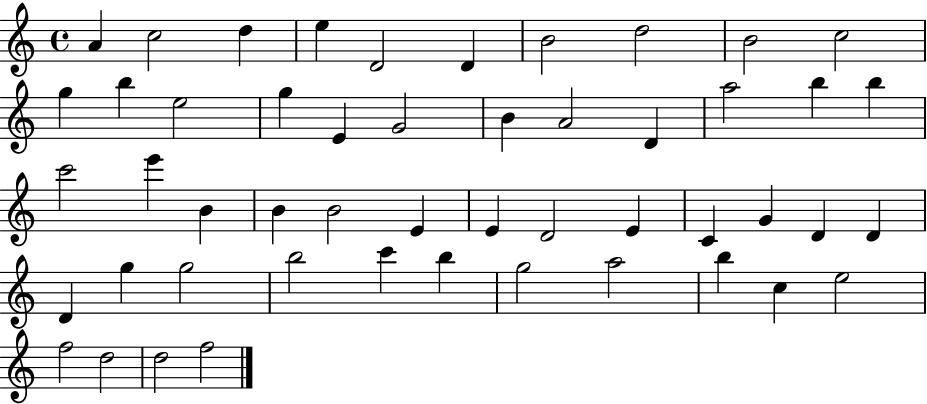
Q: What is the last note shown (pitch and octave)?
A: F5